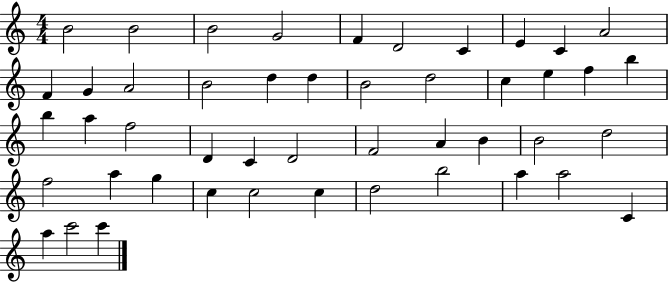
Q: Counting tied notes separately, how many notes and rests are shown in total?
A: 47